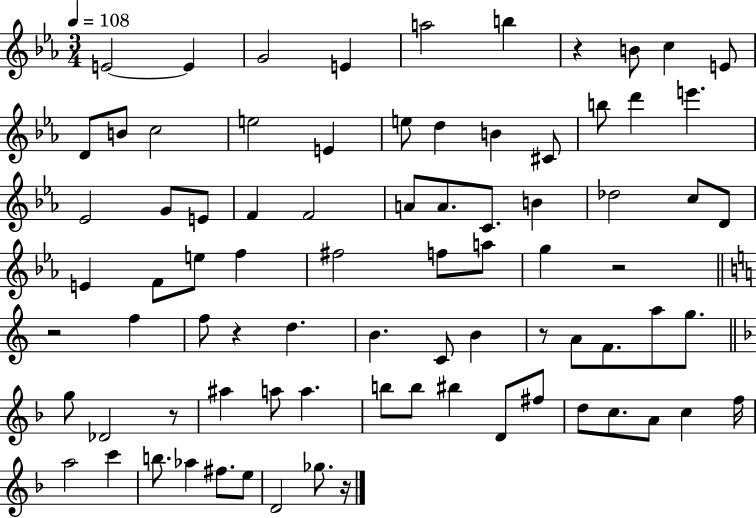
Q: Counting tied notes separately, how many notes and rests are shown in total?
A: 81